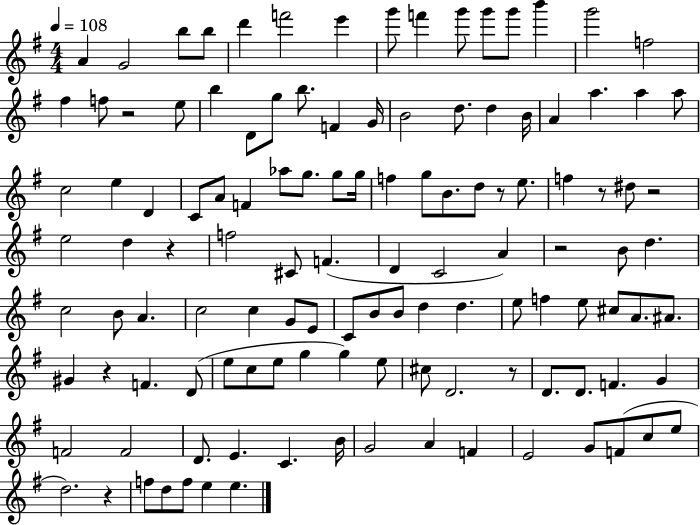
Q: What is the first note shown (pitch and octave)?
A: A4